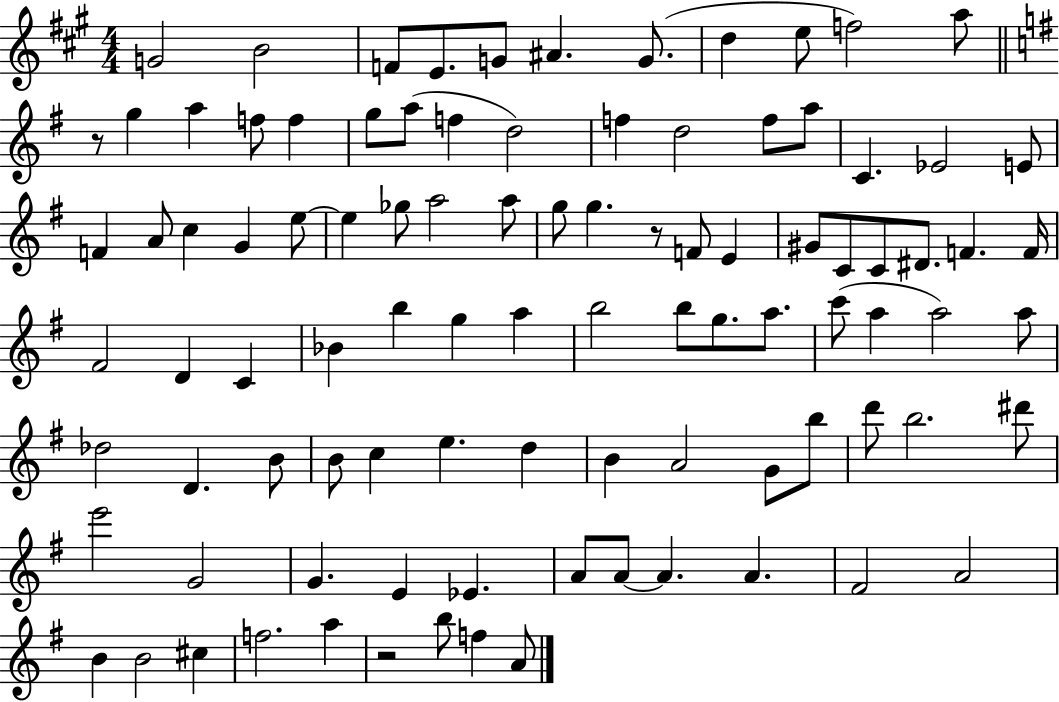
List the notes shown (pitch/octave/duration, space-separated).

G4/h B4/h F4/e E4/e. G4/e A#4/q. G4/e. D5/q E5/e F5/h A5/e R/e G5/q A5/q F5/e F5/q G5/e A5/e F5/q D5/h F5/q D5/h F5/e A5/e C4/q. Eb4/h E4/e F4/q A4/e C5/q G4/q E5/e E5/q Gb5/e A5/h A5/e G5/e G5/q. R/e F4/e E4/q G#4/e C4/e C4/e D#4/e. F4/q. F4/s F#4/h D4/q C4/q Bb4/q B5/q G5/q A5/q B5/h B5/e G5/e. A5/e. C6/e A5/q A5/h A5/e Db5/h D4/q. B4/e B4/e C5/q E5/q. D5/q B4/q A4/h G4/e B5/e D6/e B5/h. D#6/e E6/h G4/h G4/q. E4/q Eb4/q. A4/e A4/e A4/q. A4/q. F#4/h A4/h B4/q B4/h C#5/q F5/h. A5/q R/h B5/e F5/q A4/e